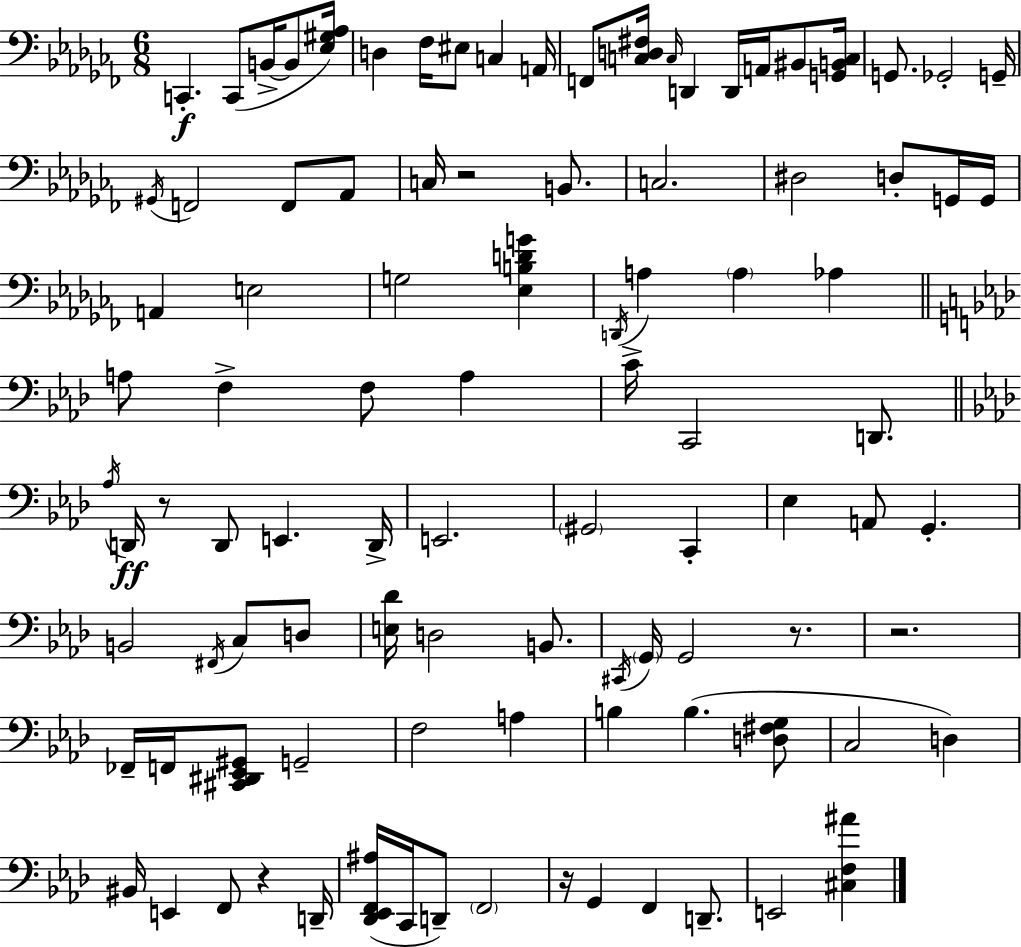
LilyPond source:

{
  \clef bass
  \numericTimeSignature
  \time 6/8
  \key aes \minor
  c,4.-.\f c,8( b,16->~ b,8 <ees gis aes>16) | d4 fes16 eis8 c4 a,16 | f,8 <c d fis>16 \grace { c16 } d,4 d,16 a,16 bis,8 <g, b, c>16 | g,8. ges,2-. g,16-- | \break \acciaccatura { gis,16 } f,2 f,8 aes,8 | c16 r2 b,8. | c2. | dis2 d8-. g,16 g,16 | \break a,4 e2 | g2 <ees b d' g'>4 | \acciaccatura { d,16 } a4 \parenthesize a4 aes4 | \bar "||" \break \key aes \major a8 f4-> f8 a4 | c'16-> c,2 d,8. | \bar "||" \break \key aes \major \acciaccatura { aes16 } d,16\ff r8 d,8 e,4. d,16-> | e,2. | \parenthesize gis,2 c,4-. | ees4 a,8 g,4.-. | \break b,2 \acciaccatura { fis,16 } c8 d8 | <e des'>16 d2 b,8. | \acciaccatura { cis,16 } \parenthesize g,16 g,2 r8. | r2. | \break fes,16-- f,16 <cis, dis, ees, gis,>8 g,2-- | f2 a4 | b4 b4.( <d fis g>8 | c2 d4) | \break bis,16 e,4 f,8 r4 d,16-- | <des, ees, f, ais>16( c,16 d,8--) \parenthesize f,2 | r16 g,4 f,4 d,8.-- | e,2 <cis f ais'>4 | \break \bar "|."
}